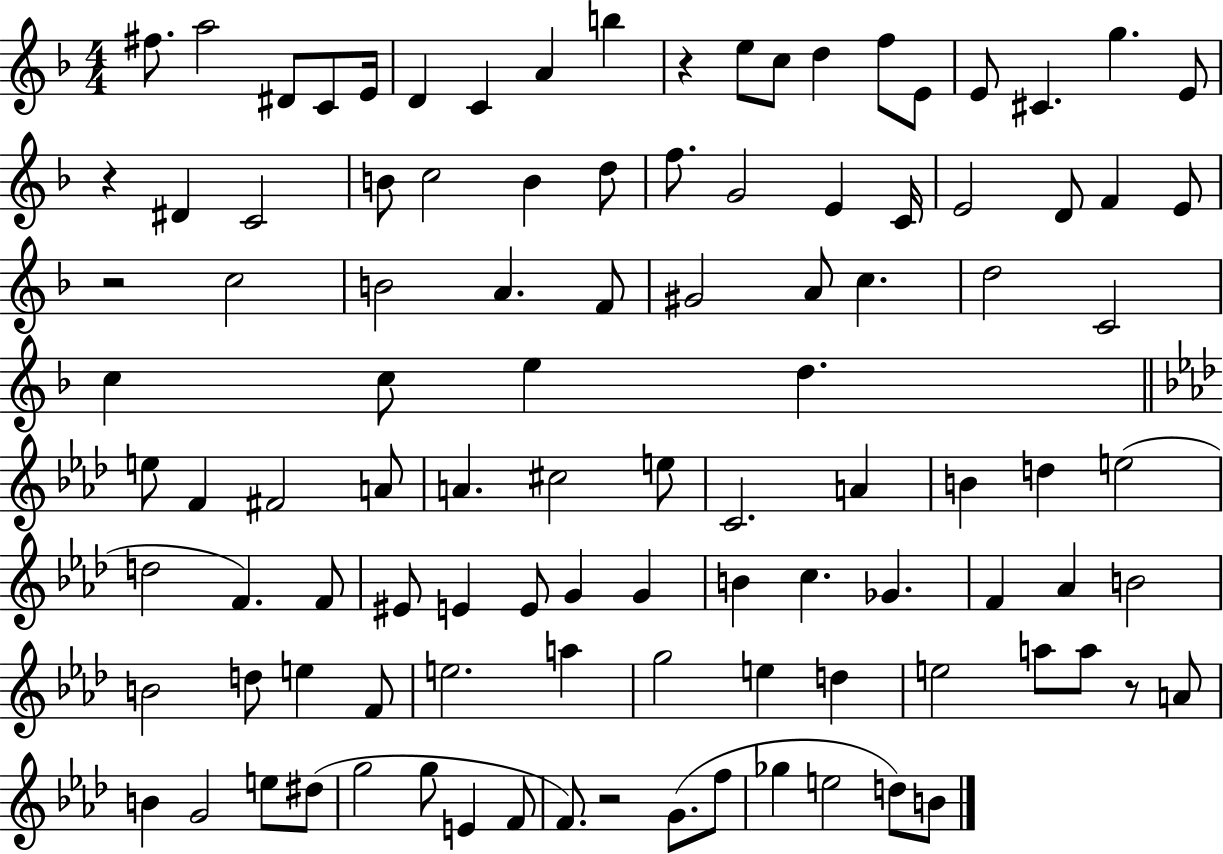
X:1
T:
M:4/4
L:1/8
K:F
^f3/2 a4 ^D C E/2 | D2 C2 A2 =b2 | z2 e c d2 f E | E ^C3 g3 E |
z2 ^D2 C4 | =B c4 =B2 d | f3/2 G4 E2 C/2 | E4 D F2 E |
z4 c4 | =B4 A3 F | ^G4 A c3 | d4 C4 |
c2 c e2 d3 ||
K:Ab
=e F2 ^F4 =A | =A3 ^c4 =e | C6 =A2 | =B2 =d2 (=e4 |
=d4 F3) F | ^E =E2 =E G2 G2 | =B2 c3 _G3 | F2 A2 =B4 |
=B4 =d =e2 F | =e6 =a2 | g4 =e2 =d2 | =e4 =a =a z =A |
=B2 G4 =e (^d | g4 g =E2 F | F3/2) z4 (G3/2 f | _g2 =e4 =d) =B |]